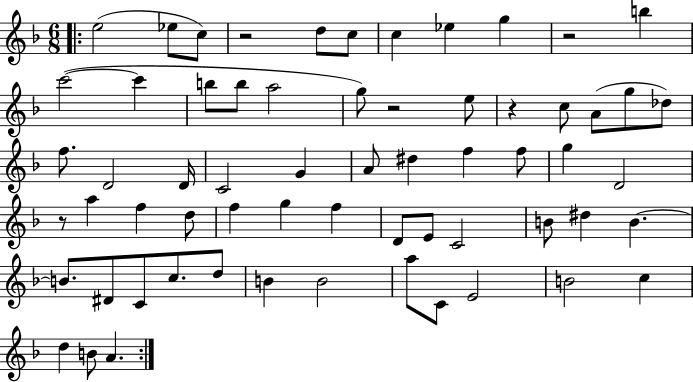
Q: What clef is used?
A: treble